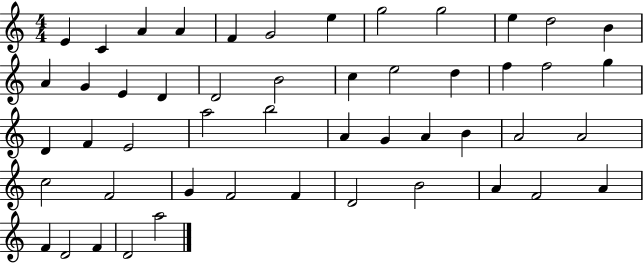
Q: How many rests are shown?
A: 0